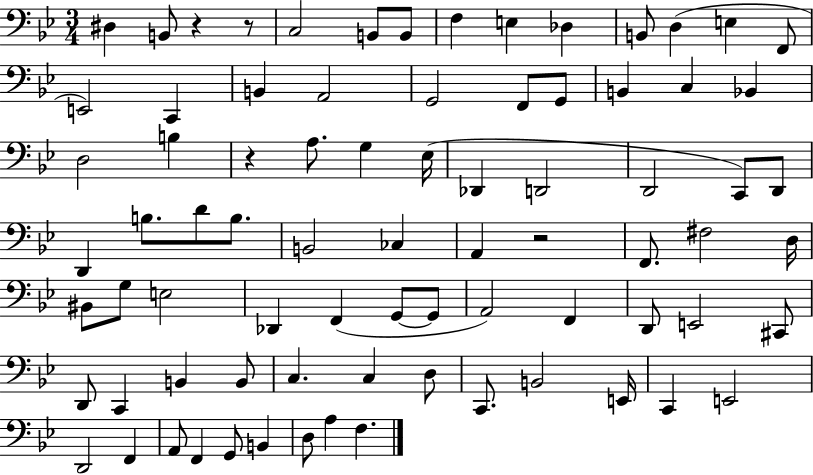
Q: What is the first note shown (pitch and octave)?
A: D#3